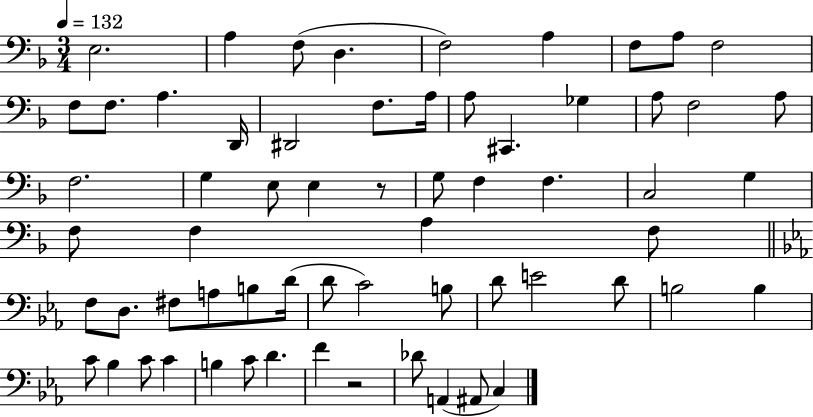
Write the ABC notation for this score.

X:1
T:
M:3/4
L:1/8
Q:1/4=132
K:F clef=bass
E,6 | A,2 (F, D,3 | F,4) A,2 | F, A, F,4 |
F, F,3/2 A,3 D,,/2 | ^D,,4 F,3/2 A,/2 | A, ^C,,3 _G,2 | A, F,4 A, |
F,6 | G,2 E, E,2 z | G, F,2 F,3 | C,4 G,2 |
F, F,2 A,2 F, ||
K:Eb clef=bass
F, D,3/2 ^F, =A, =B, (D/2 | D C4) =B, | D =E4 D | =B,4 =B,2 |
C B,2 C C2 | =B,2 C D3 | F2 z4 | _D (=A,,2 ^A,, C,2) |]